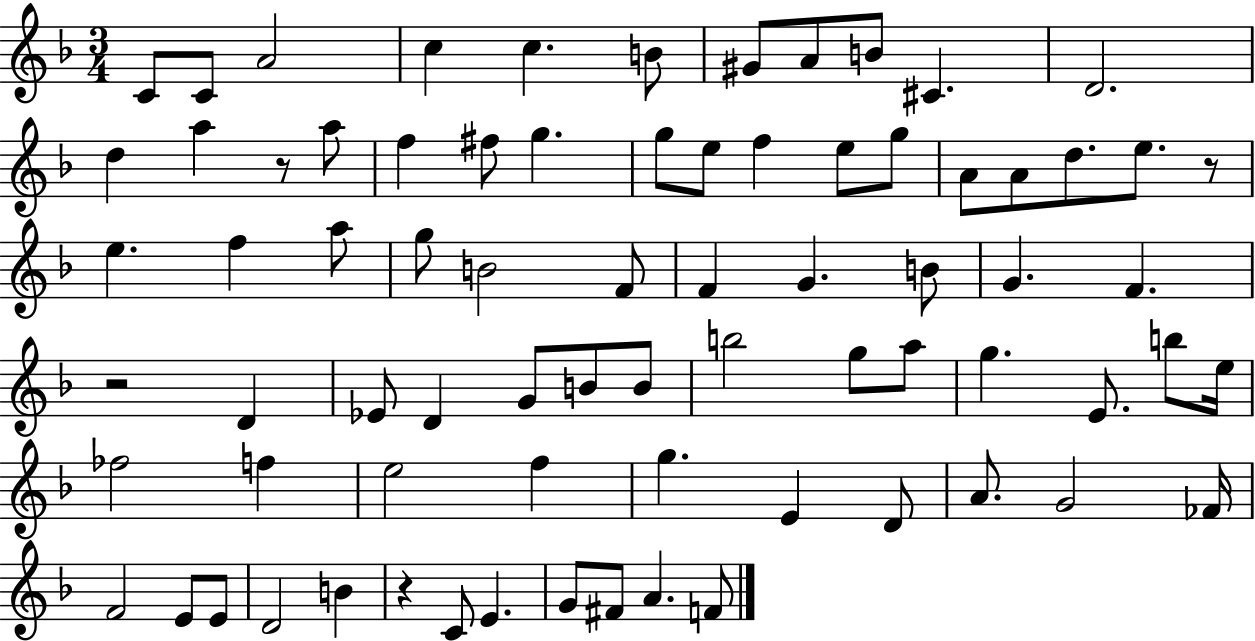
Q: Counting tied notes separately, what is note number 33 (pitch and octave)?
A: F4